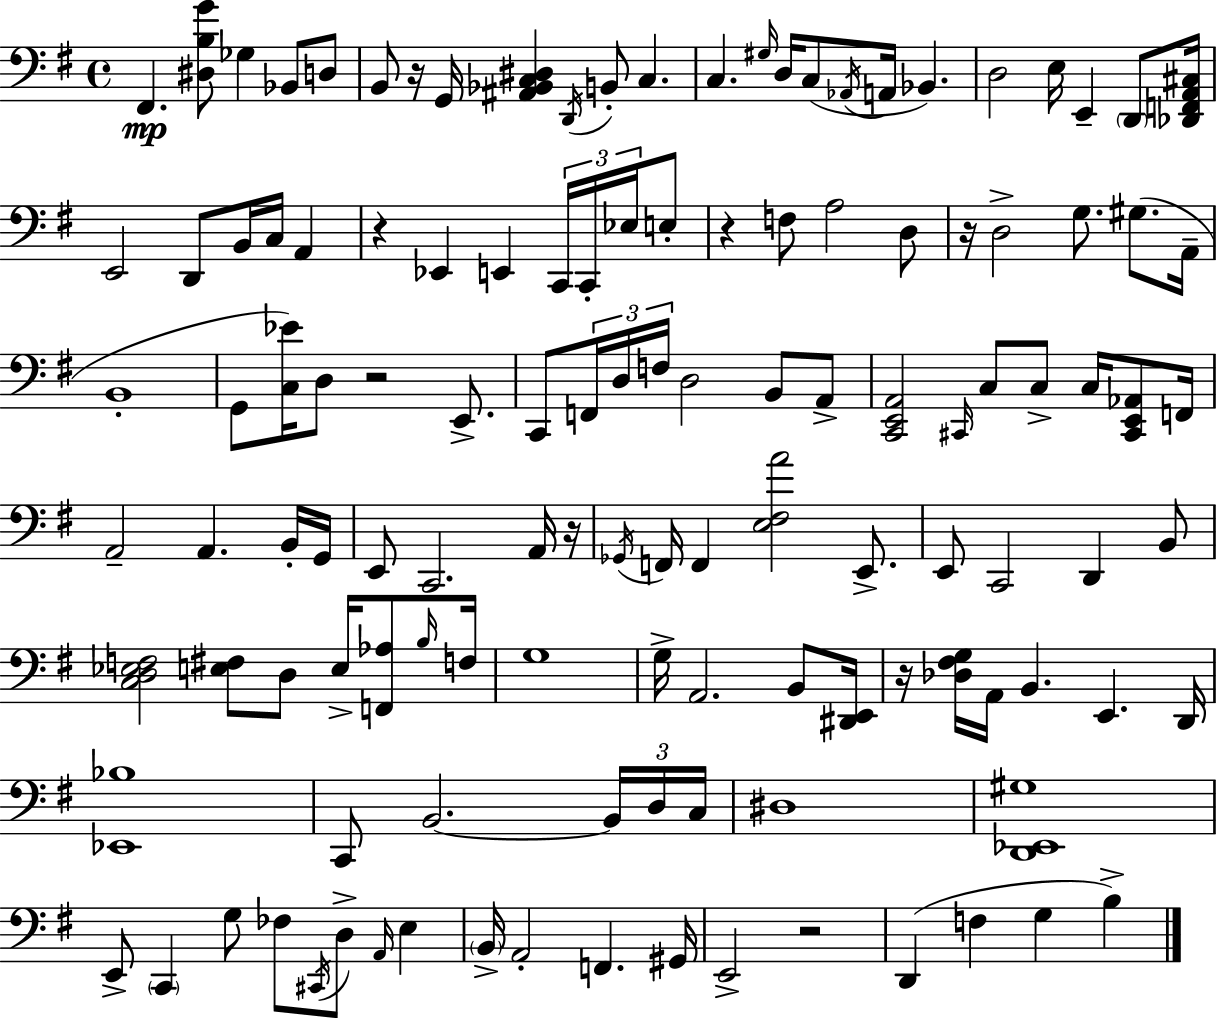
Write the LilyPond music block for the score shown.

{
  \clef bass
  \time 4/4
  \defaultTimeSignature
  \key g \major
  fis,4.\mp <dis b g'>8 ges4 bes,8 d8 | b,8 r16 g,16 <ais, bes, c dis>4 \acciaccatura { d,16 } b,8-. c4. | c4. \grace { gis16 } d16 c8( \acciaccatura { aes,16 } a,16 bes,4.) | d2 e16 e,4-- \parenthesize d,8 <des, f, a, cis>16 | \break e,2 d,8 b,16 c16 a,4 | r4 ees,4 e,4 \tuplet 3/2 { c,16 c,16-. ees16 } e8-. | r4 f8 a2 d8 | r16 d2-> g8. gis8.( a,16-- | \break b,1-. | g,8 <c ees'>16) d8 r2 e,8.-> | c,8 \tuplet 3/2 { f,16 d16 f16 } d2 b,8 a,8-> | <c, e, a,>2 \grace { cis,16 } c8 c8-> c16 <cis, e, aes,>8 f,16 | \break a,2-- a,4. b,16-. g,16 | e,8 c,2. a,16 r16 | \acciaccatura { ges,16 } f,16 f,4 <e fis a'>2 e,8.-> | e,8 c,2 d,4 b,8 | \break <c d ees f>2 <e fis>8 d8 e16-> <f, aes>8 \grace { b16 } f16 | g1 | g16-> a,2. b,8 <dis, e,>16 | r16 <des fis g>16 a,16 b,4. e,4. d,16 | \break <ees, bes>1 | c,8 b,2.~ \tuplet 3/2 { b,16 d16 c16 } | dis1 | <d, ees, gis>1 | \break e,8-> \parenthesize c,4 g8 fes8 \acciaccatura { cis,16 } d8-> \grace { a,16 } e4 | \parenthesize b,16-> a,2-. f,4. gis,16 | e,2-> r2 | d,4( f4 g4 b4->) | \break \bar "|."
}